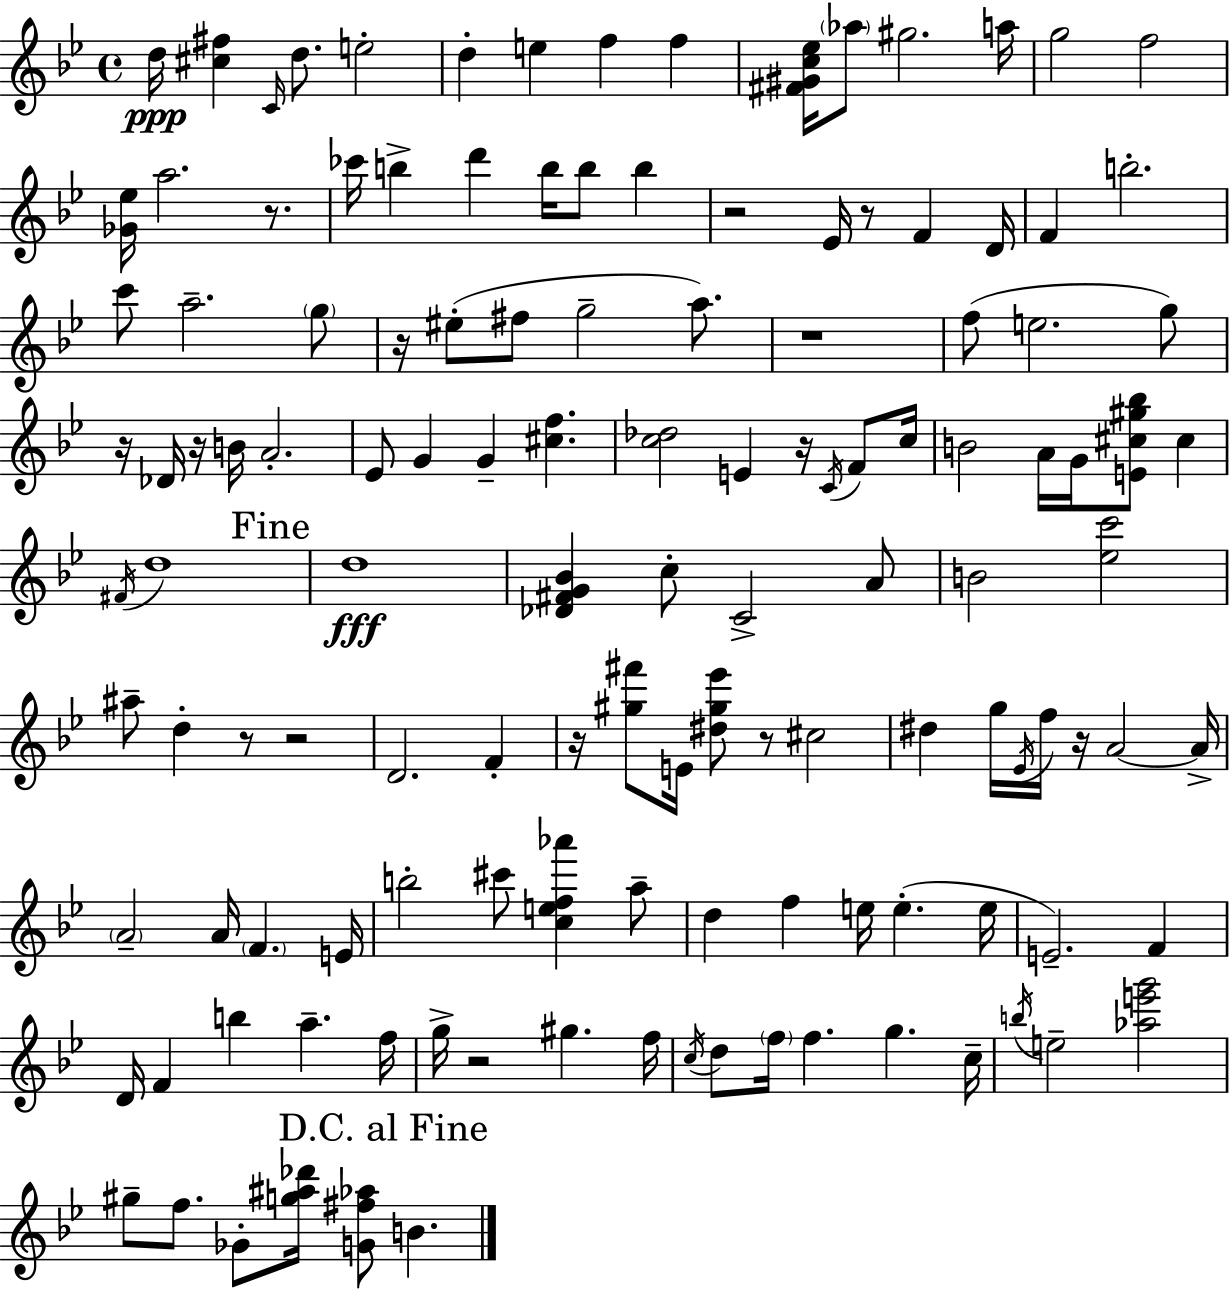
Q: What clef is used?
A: treble